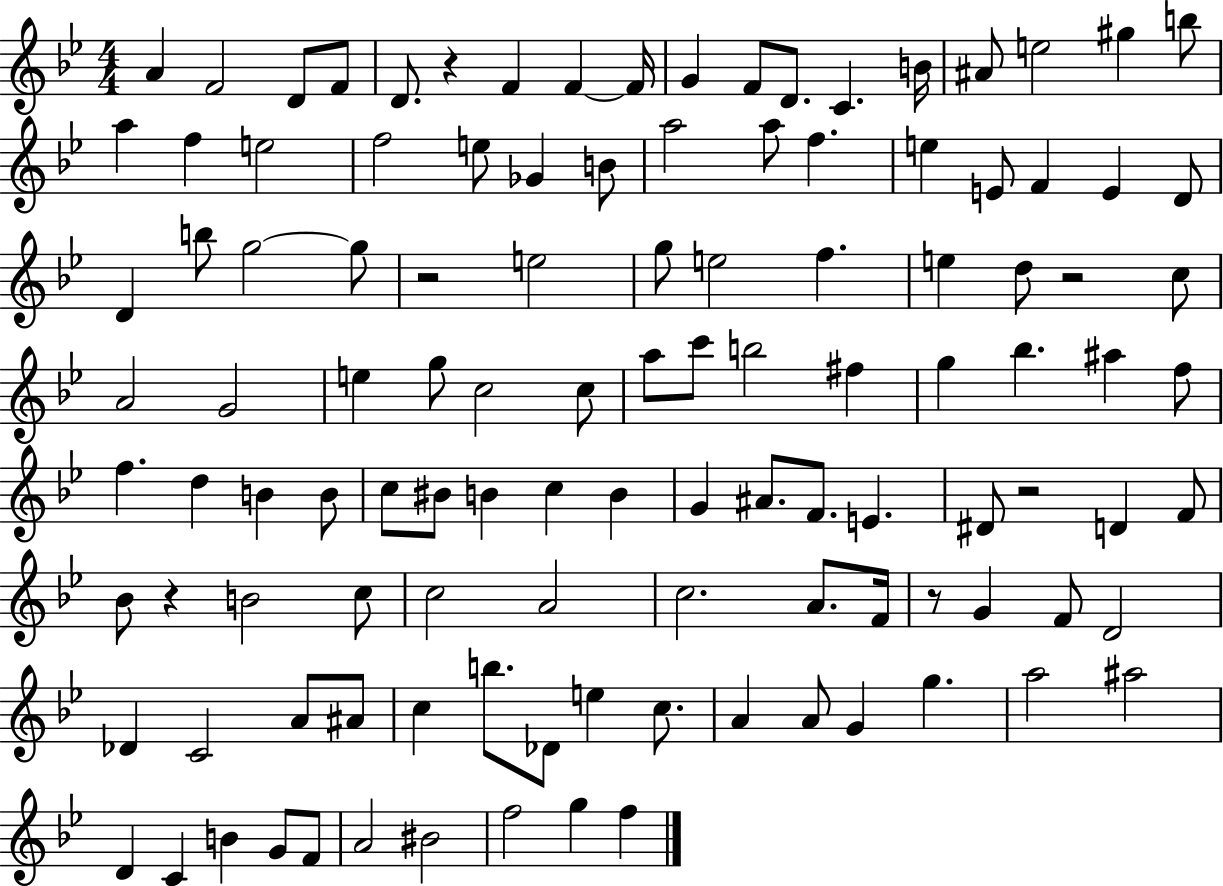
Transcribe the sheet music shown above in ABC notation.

X:1
T:
M:4/4
L:1/8
K:Bb
A2 F4 D F | D3/2 z2 F2 F2- F/2 | G2 F D3/2 C3 =B/2 | ^A =e4 ^g2 =b |
a2 f2 =e4 | f4 =e _G2 =B | a4 a f3 | =e2 =E F2 =E2 D |
D2 =b g4- g | z4 =e4 | g =e4 f3 | =e2 d z4 c |
A4 G4 | =e2 g c4 c | a c' =b4 ^f2 | g2 b3 ^a2 f |
f3 d2 =B2 =B | c ^B =B2 c2 =B2 | G2 ^A3/2 F3/2 =E3 | ^D z4 =D2 F |
B z2 =B4 c | c4 A4 | c6 A3/2 F/2 | z G2 F D4 |
_D2 C4 A ^A | c2 =b3/2 _D =e2 c3/2 | A2 A G2 g3 | a4 ^a4 |
D2 C2 =B2 G F | A4 ^B4 | f4 g2 f2 |]